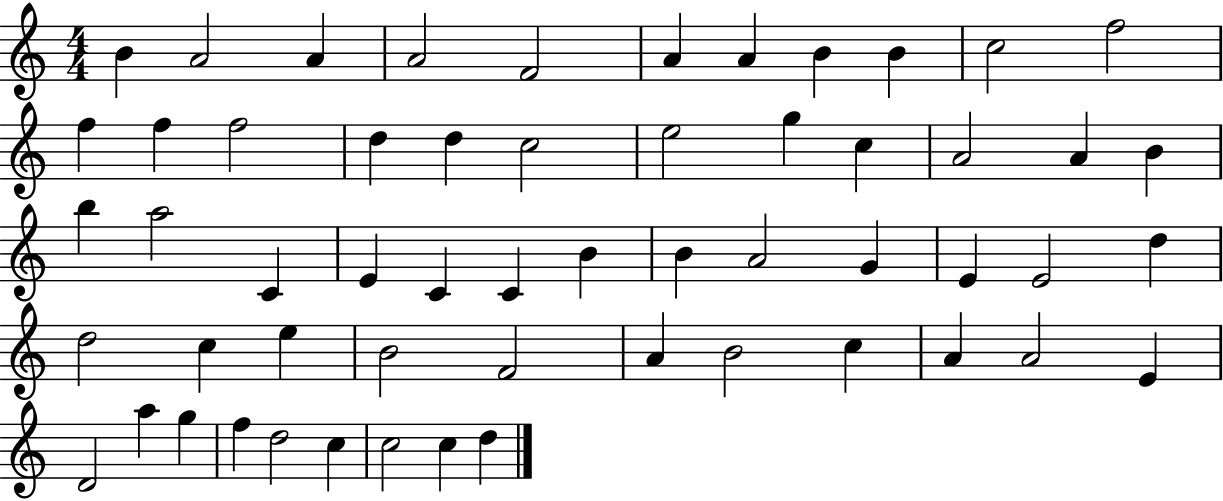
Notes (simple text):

B4/q A4/h A4/q A4/h F4/h A4/q A4/q B4/q B4/q C5/h F5/h F5/q F5/q F5/h D5/q D5/q C5/h E5/h G5/q C5/q A4/h A4/q B4/q B5/q A5/h C4/q E4/q C4/q C4/q B4/q B4/q A4/h G4/q E4/q E4/h D5/q D5/h C5/q E5/q B4/h F4/h A4/q B4/h C5/q A4/q A4/h E4/q D4/h A5/q G5/q F5/q D5/h C5/q C5/h C5/q D5/q